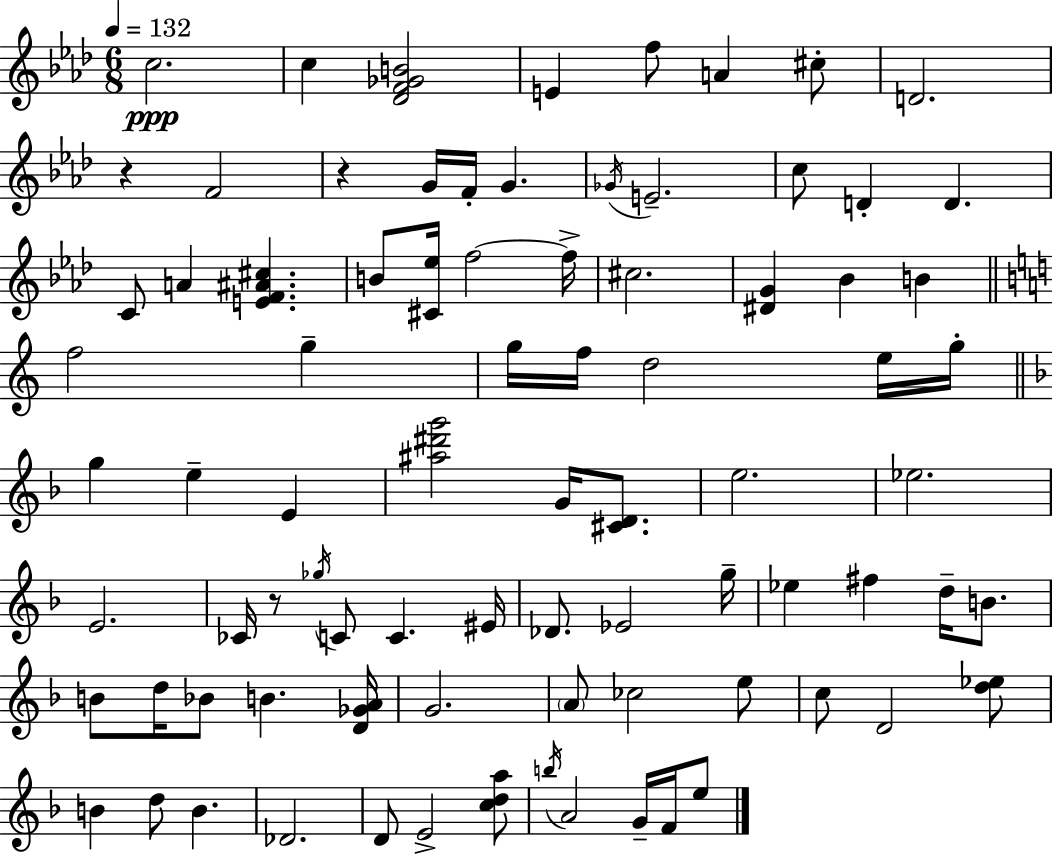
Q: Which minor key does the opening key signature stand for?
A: F minor